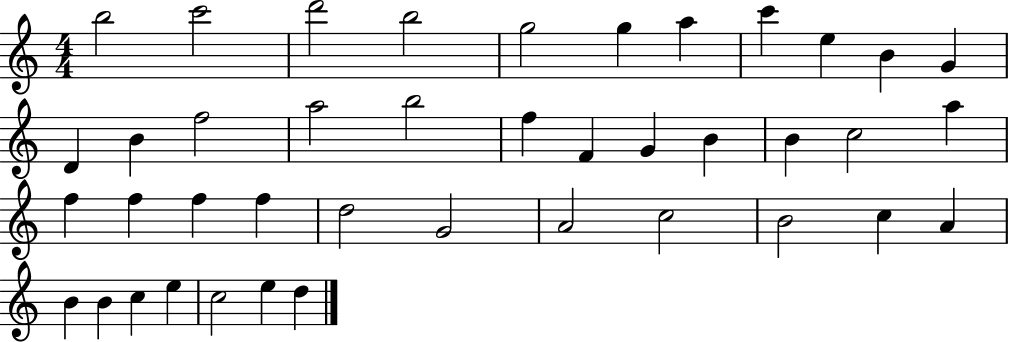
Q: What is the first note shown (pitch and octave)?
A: B5